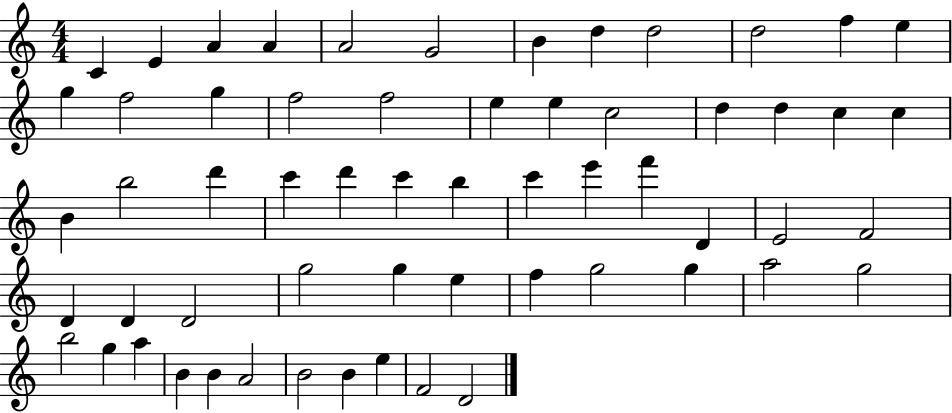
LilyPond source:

{
  \clef treble
  \numericTimeSignature
  \time 4/4
  \key c \major
  c'4 e'4 a'4 a'4 | a'2 g'2 | b'4 d''4 d''2 | d''2 f''4 e''4 | \break g''4 f''2 g''4 | f''2 f''2 | e''4 e''4 c''2 | d''4 d''4 c''4 c''4 | \break b'4 b''2 d'''4 | c'''4 d'''4 c'''4 b''4 | c'''4 e'''4 f'''4 d'4 | e'2 f'2 | \break d'4 d'4 d'2 | g''2 g''4 e''4 | f''4 g''2 g''4 | a''2 g''2 | \break b''2 g''4 a''4 | b'4 b'4 a'2 | b'2 b'4 e''4 | f'2 d'2 | \break \bar "|."
}